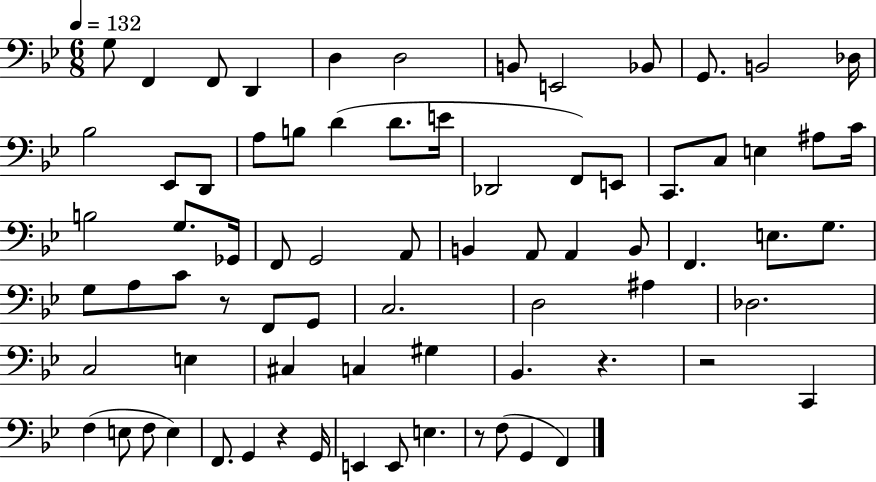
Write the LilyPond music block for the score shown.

{
  \clef bass
  \numericTimeSignature
  \time 6/8
  \key bes \major
  \tempo 4 = 132
  g8 f,4 f,8 d,4 | d4 d2 | b,8 e,2 bes,8 | g,8. b,2 des16 | \break bes2 ees,8 d,8 | a8 b8 d'4( d'8. e'16 | des,2 f,8) e,8 | c,8. c8 e4 ais8 c'16 | \break b2 g8. ges,16 | f,8 g,2 a,8 | b,4 a,8 a,4 b,8 | f,4. e8. g8. | \break g8 a8 c'8 r8 f,8 g,8 | c2. | d2 ais4 | des2. | \break c2 e4 | cis4 c4 gis4 | bes,4. r4. | r2 c,4 | \break f4( e8 f8 e4) | f,8. g,4 r4 g,16 | e,4 e,8 e4. | r8 f8( g,4 f,4) | \break \bar "|."
}